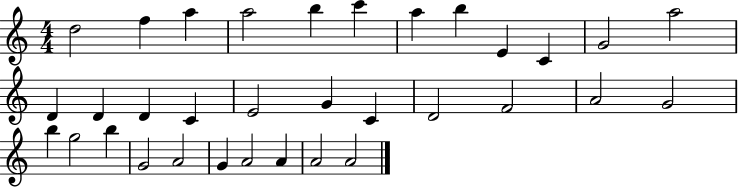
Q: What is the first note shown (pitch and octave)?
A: D5